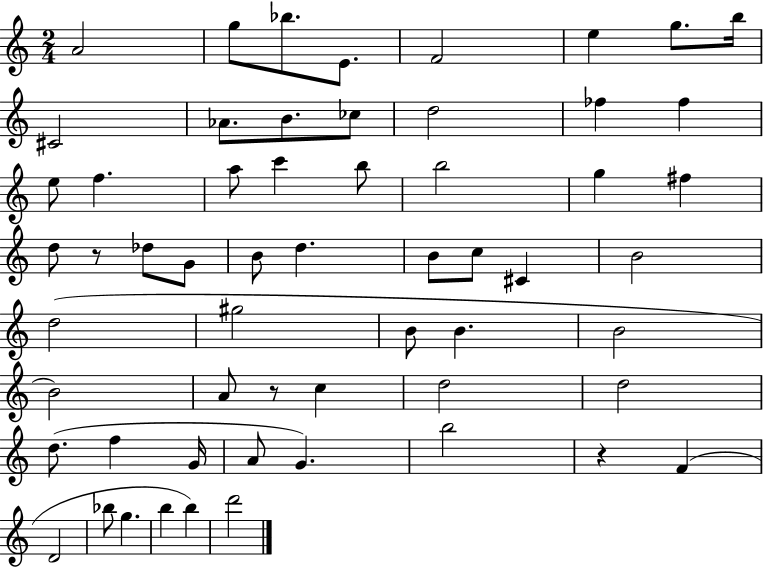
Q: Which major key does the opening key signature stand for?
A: C major